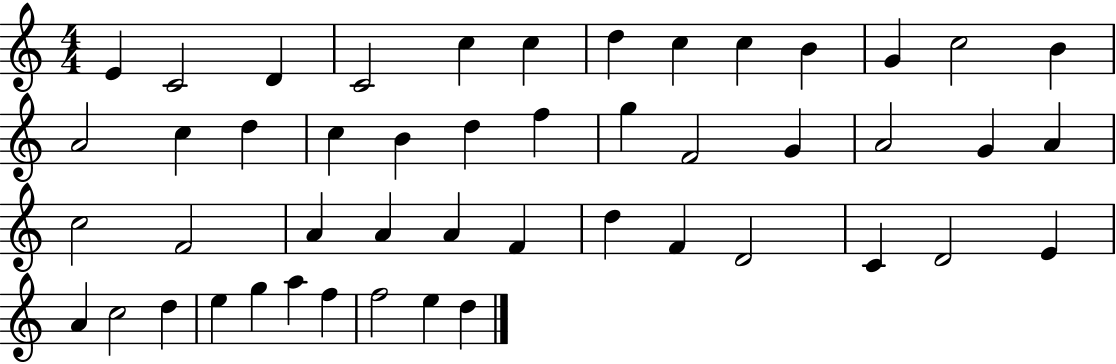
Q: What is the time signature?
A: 4/4